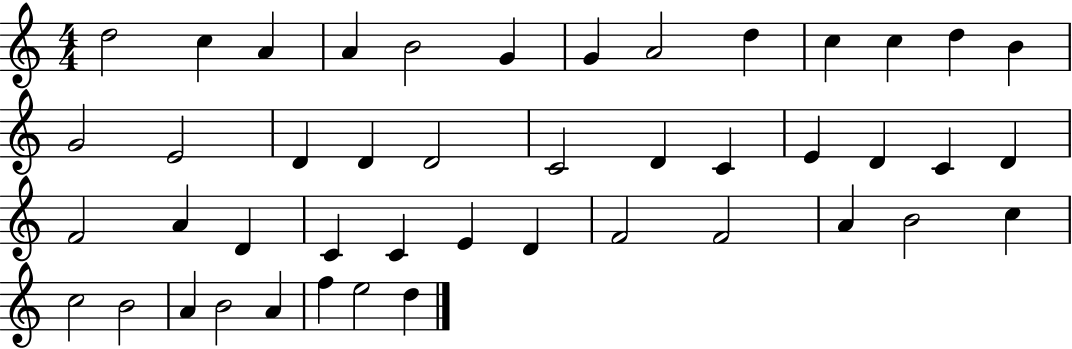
{
  \clef treble
  \numericTimeSignature
  \time 4/4
  \key c \major
  d''2 c''4 a'4 | a'4 b'2 g'4 | g'4 a'2 d''4 | c''4 c''4 d''4 b'4 | \break g'2 e'2 | d'4 d'4 d'2 | c'2 d'4 c'4 | e'4 d'4 c'4 d'4 | \break f'2 a'4 d'4 | c'4 c'4 e'4 d'4 | f'2 f'2 | a'4 b'2 c''4 | \break c''2 b'2 | a'4 b'2 a'4 | f''4 e''2 d''4 | \bar "|."
}